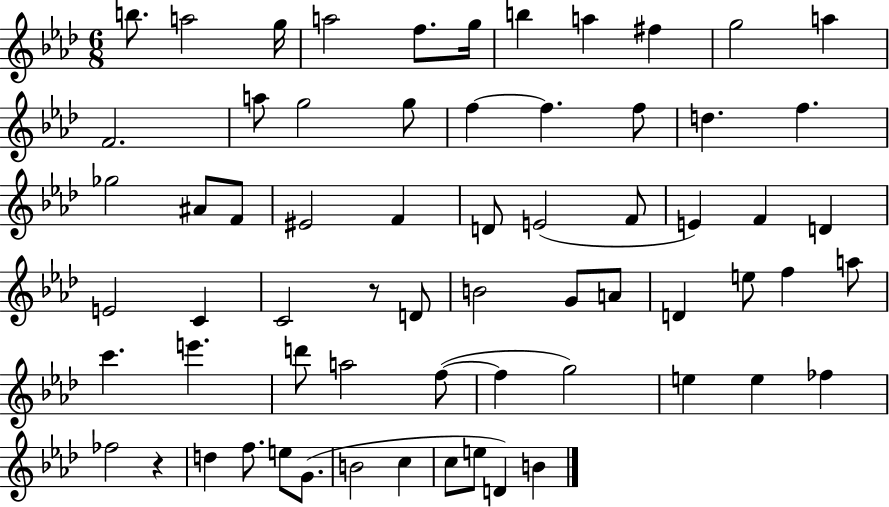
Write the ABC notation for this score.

X:1
T:
M:6/8
L:1/8
K:Ab
=b3/2 =a4 g/2 | =a4 f3/2 g/2 | =b2 =a2 ^f2 | g4 =a2 |
F6 | =a g4 g | f2- f3 f | =d3 f3 |
_g4 ^A F | ^E4 F2 | =D (=E4 F | =E2) F2 =D2 |
=E4 C2 | C4 z =D | =B4 G =A | =D2 =e f2 =a |
c'3 =e'3 | =d' =a4 (f- | f2 g4) | =e2 =e2 _f2 |
_f4 z2 | =d2 f3/2 =e (G3/2 | =B4 c2 | c =e =D2) =B2 |]